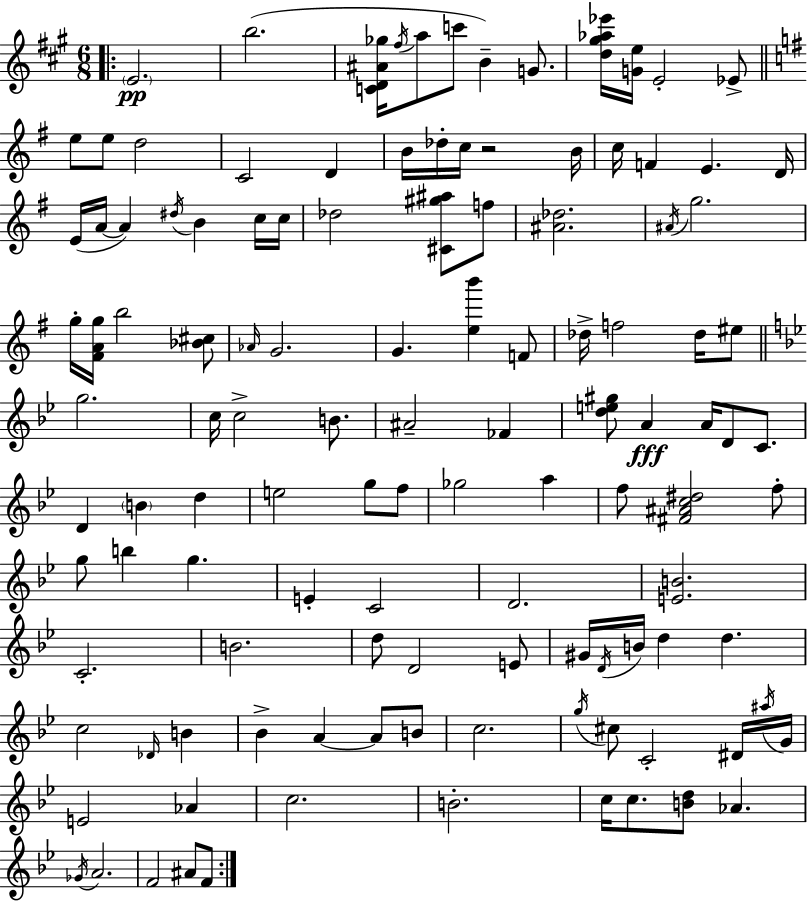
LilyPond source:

{
  \clef treble
  \numericTimeSignature
  \time 6/8
  \key a \major
  \repeat volta 2 { \bar ".|:" \parenthesize e'2.\pp | b''2.( | <c' d' ais' ges''>16 \acciaccatura { fis''16 } a''8 c'''8 b'4--) g'8. | <d'' gis'' aes'' ees'''>16 <g' e''>16 e'2-. ees'8-> | \break \bar "||" \break \key e \minor e''8 e''8 d''2 | c'2 d'4 | b'16 des''16-. c''16 r2 b'16 | c''16 f'4 e'4. d'16 | \break e'16( a'16~ a'4) \acciaccatura { dis''16 } b'4 c''16 c''16 | des''2 <cis' gis'' ais''>8 f''8 | <ais' des''>2. | \acciaccatura { ais'16 } g''2. | \break g''16-. <fis' a' g''>16 b''2 <bes' cis''>8 | \grace { aes'16 } g'2. | g'4. <e'' b'''>4 f'8 | des''16-> f''2 des''16 eis''8 | \break \bar "||" \break \key bes \major g''2. | c''16 c''2-> b'8. | ais'2-- fes'4 | <d'' e'' gis''>8 a'4\fff a'16 d'8 c'8. | \break d'4 \parenthesize b'4 d''4 | e''2 g''8 f''8 | ges''2 a''4 | f''8 <fis' ais' c'' dis''>2 f''8-. | \break g''8 b''4 g''4. | e'4-. c'2 | d'2. | <e' b'>2. | \break c'2.-. | b'2. | d''8 d'2 e'8 | gis'16 \acciaccatura { d'16 } b'16 d''4 d''4. | \break c''2 \grace { des'16 } b'4 | bes'4-> a'4~ a'8 b'8 | c''2. | \acciaccatura { g''16 } cis''8 c'2-. dis'16 \acciaccatura { ais''16 } g'16 | \break e'2 aes'4 | c''2. | b'2.-. | c''16 c''8. <b' d''>8 aes'4. | \break \acciaccatura { ges'16 } a'2. | f'2 ais'8 f'8 | }
}